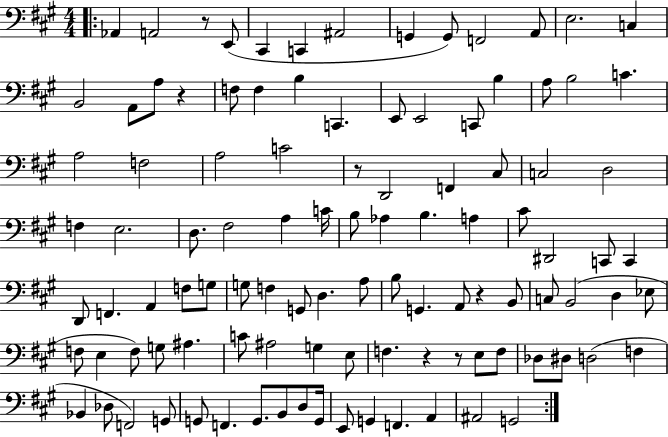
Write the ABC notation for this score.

X:1
T:
M:4/4
L:1/8
K:A clef=bass
|: _A,,2 =A,,4 z (E,, | C,,2 =C,,2 ^A,,4 | =G,,2 =G,,) =F,,4 A,, | E,6 =C,2 |
B,,4 A,, A, z2 | =F, =F,2 B,2 =C,,3 | E,, E,,4 =C,, B,2 | A, B,4 =C3 |
A,4 =F,4 | A,4 =C4 | z D,,4 =F,,2 C, | =C,4 D,4 |
=F,2 E,6 | D,3/2 F,4 A,2 =C/2 | B, _A,2 B,3 =A,2 | C ^D,,4 =C,, =C,,2 |
D,, =F,,3 A,,2 =F, =G, | =G, =F,2 =G,, D,3 A, | B, =G,,3 A,, z2 B,, | =C, (B,,4 D,2 _E, |
=F, E,2 =F,) =G, ^A,3 | =C ^A,4 =G,2 E, | =F,3 z2 z E, =F, | _D, ^D, (=D,4 =F,2 |
_B,,2 _D, =F,,4) =G,, | =G,, =F,,3 =G,,3/2 B,, D, =G,,/2 | E,, =G,,2 =F,,3 A,,2 | ^A,,4 =G,,4 :|